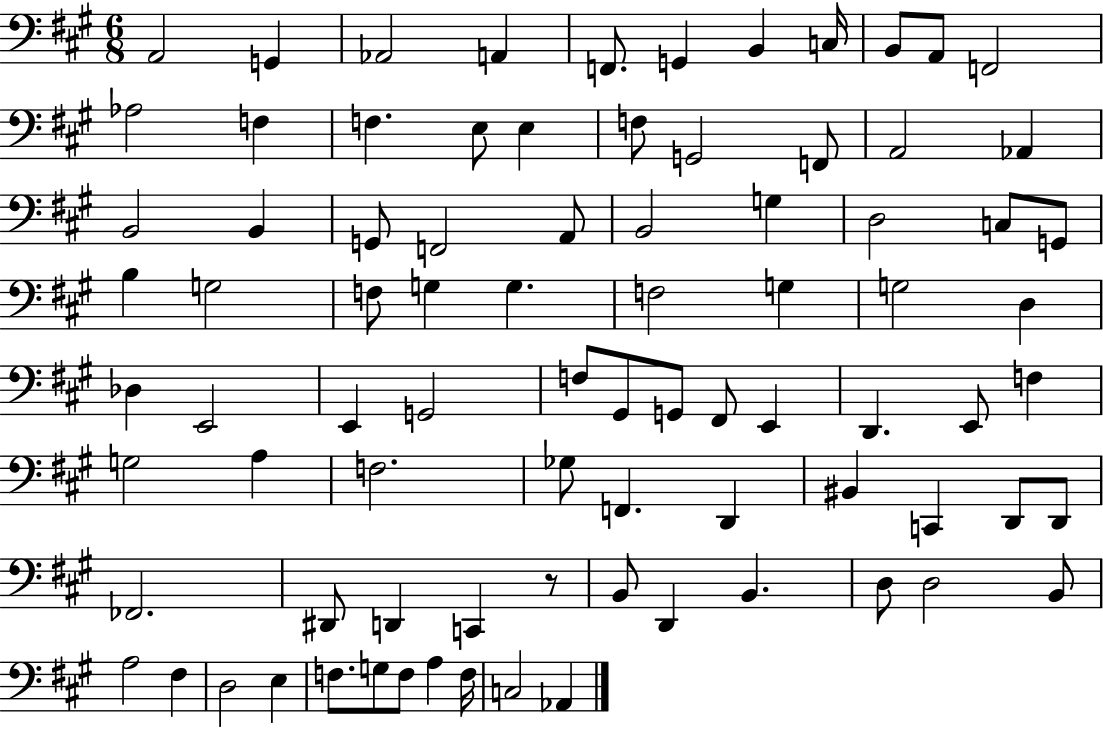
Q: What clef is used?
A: bass